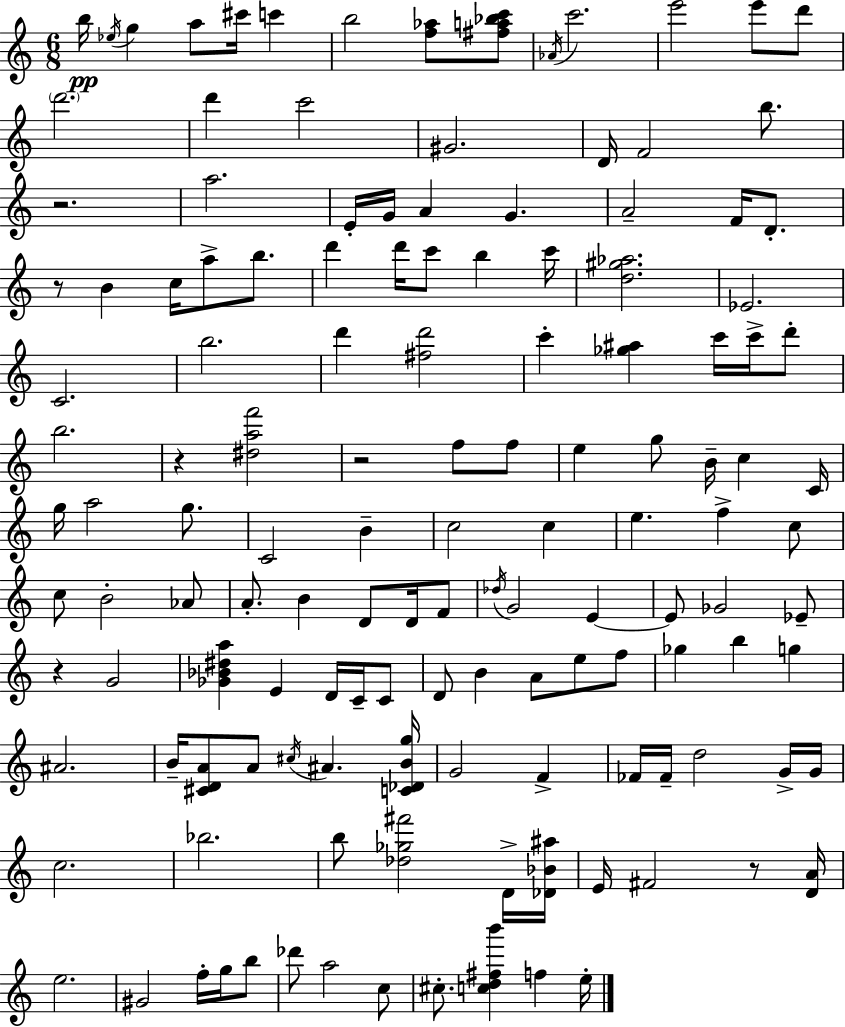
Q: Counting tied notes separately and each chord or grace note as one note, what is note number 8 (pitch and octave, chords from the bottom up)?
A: [F5,Ab5]